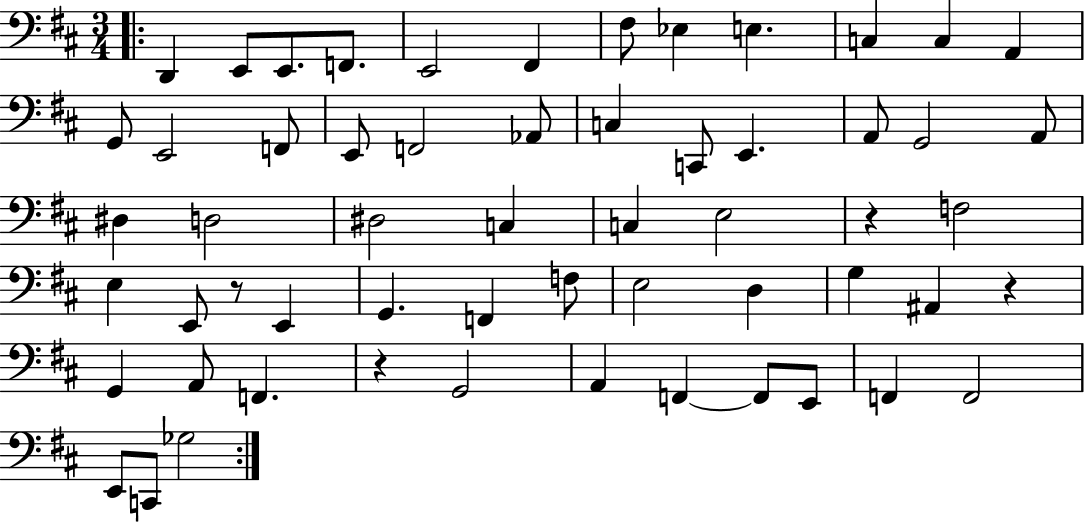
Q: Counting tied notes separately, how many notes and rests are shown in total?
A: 58